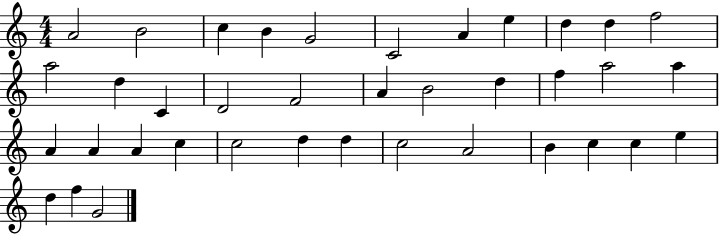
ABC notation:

X:1
T:
M:4/4
L:1/8
K:C
A4 B4 | c2 B2 G4 | C4 A2 e2 | d2 d2 f4 |
a4 d2 C2 | D4 F4 | A2 B4 d2 | f2 a4 a2 |
A2 A2 A2 c2 | c4 d2 d2 | c4 A4 | B2 c2 c2 e2 |
d2 f2 G4 |]